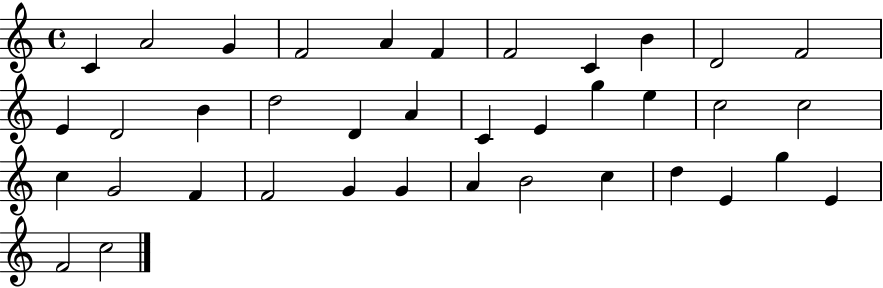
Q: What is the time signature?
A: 4/4